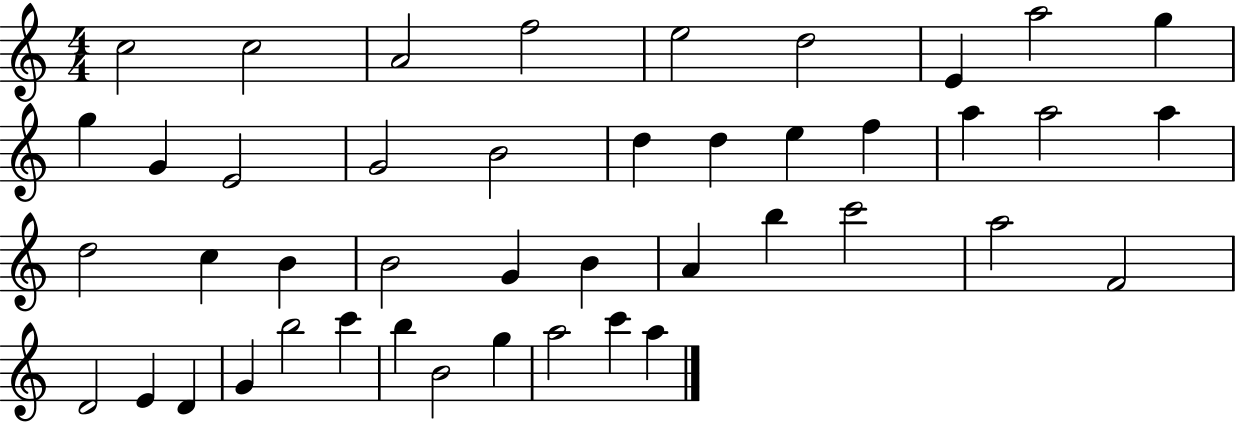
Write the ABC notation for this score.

X:1
T:
M:4/4
L:1/8
K:C
c4 c4 | A4 f4 | e4 d4 | E2 a4 g2 |
g2 G2 E4 | G4 B4 | d2 d2 e2 f2 | a2 a4 a2 |
d4 c2 B2 | B4 G2 B2 | A2 b2 c'4 | a4 F4 |
D4 E2 D2 | G2 b4 c'2 | b2 B4 g2 | a4 c'2 a2 |]